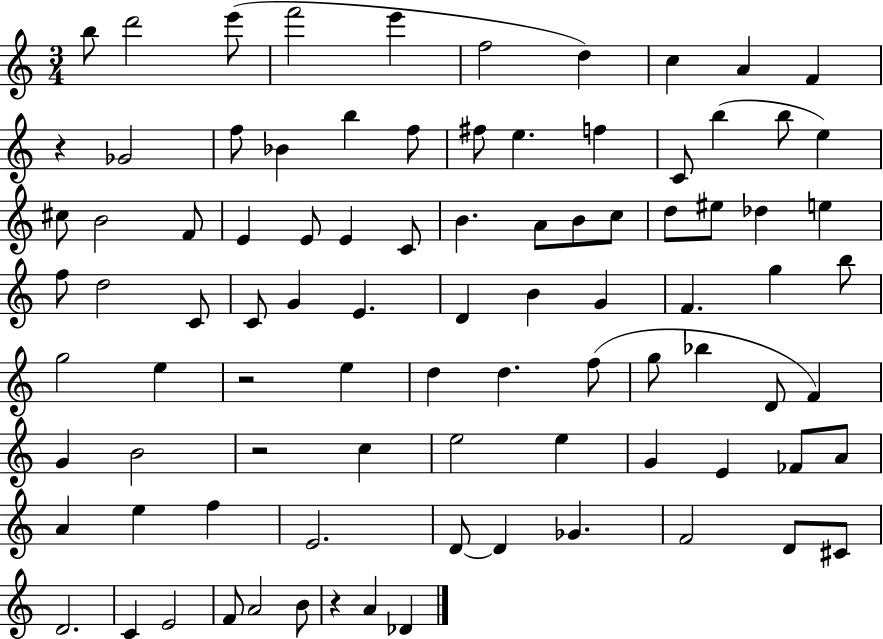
{
  \clef treble
  \numericTimeSignature
  \time 3/4
  \key c \major
  b''8 d'''2 e'''8( | f'''2 e'''4 | f''2 d''4) | c''4 a'4 f'4 | \break r4 ges'2 | f''8 bes'4 b''4 f''8 | fis''8 e''4. f''4 | c'8 b''4( b''8 e''4) | \break cis''8 b'2 f'8 | e'4 e'8 e'4 c'8 | b'4. a'8 b'8 c''8 | d''8 eis''8 des''4 e''4 | \break f''8 d''2 c'8 | c'8 g'4 e'4. | d'4 b'4 g'4 | f'4. g''4 b''8 | \break g''2 e''4 | r2 e''4 | d''4 d''4. f''8( | g''8 bes''4 d'8 f'4) | \break g'4 b'2 | r2 c''4 | e''2 e''4 | g'4 e'4 fes'8 a'8 | \break a'4 e''4 f''4 | e'2. | d'8~ d'4 ges'4. | f'2 d'8 cis'8 | \break d'2. | c'4 e'2 | f'8 a'2 b'8 | r4 a'4 des'4 | \break \bar "|."
}